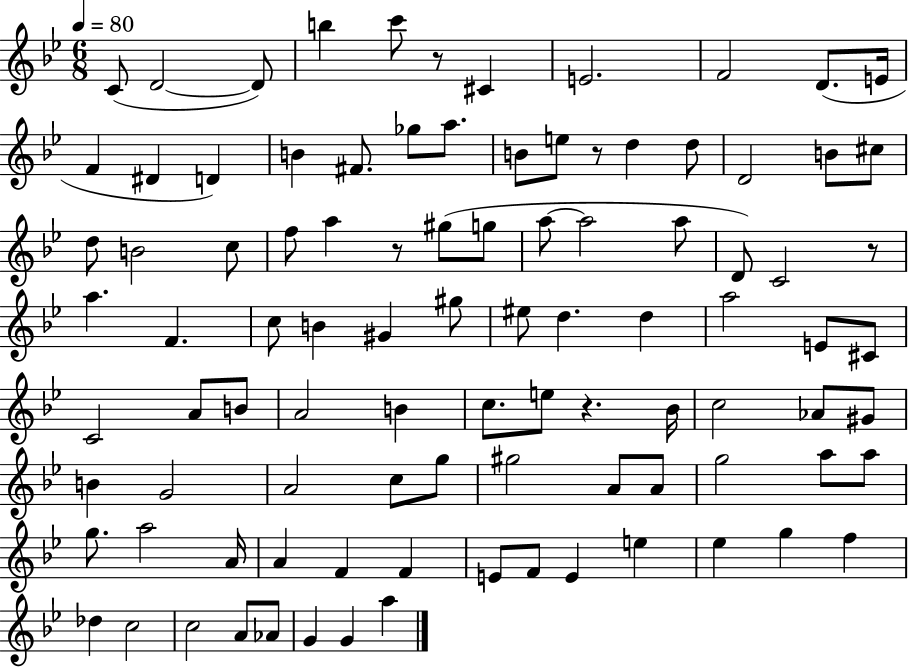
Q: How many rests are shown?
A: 5